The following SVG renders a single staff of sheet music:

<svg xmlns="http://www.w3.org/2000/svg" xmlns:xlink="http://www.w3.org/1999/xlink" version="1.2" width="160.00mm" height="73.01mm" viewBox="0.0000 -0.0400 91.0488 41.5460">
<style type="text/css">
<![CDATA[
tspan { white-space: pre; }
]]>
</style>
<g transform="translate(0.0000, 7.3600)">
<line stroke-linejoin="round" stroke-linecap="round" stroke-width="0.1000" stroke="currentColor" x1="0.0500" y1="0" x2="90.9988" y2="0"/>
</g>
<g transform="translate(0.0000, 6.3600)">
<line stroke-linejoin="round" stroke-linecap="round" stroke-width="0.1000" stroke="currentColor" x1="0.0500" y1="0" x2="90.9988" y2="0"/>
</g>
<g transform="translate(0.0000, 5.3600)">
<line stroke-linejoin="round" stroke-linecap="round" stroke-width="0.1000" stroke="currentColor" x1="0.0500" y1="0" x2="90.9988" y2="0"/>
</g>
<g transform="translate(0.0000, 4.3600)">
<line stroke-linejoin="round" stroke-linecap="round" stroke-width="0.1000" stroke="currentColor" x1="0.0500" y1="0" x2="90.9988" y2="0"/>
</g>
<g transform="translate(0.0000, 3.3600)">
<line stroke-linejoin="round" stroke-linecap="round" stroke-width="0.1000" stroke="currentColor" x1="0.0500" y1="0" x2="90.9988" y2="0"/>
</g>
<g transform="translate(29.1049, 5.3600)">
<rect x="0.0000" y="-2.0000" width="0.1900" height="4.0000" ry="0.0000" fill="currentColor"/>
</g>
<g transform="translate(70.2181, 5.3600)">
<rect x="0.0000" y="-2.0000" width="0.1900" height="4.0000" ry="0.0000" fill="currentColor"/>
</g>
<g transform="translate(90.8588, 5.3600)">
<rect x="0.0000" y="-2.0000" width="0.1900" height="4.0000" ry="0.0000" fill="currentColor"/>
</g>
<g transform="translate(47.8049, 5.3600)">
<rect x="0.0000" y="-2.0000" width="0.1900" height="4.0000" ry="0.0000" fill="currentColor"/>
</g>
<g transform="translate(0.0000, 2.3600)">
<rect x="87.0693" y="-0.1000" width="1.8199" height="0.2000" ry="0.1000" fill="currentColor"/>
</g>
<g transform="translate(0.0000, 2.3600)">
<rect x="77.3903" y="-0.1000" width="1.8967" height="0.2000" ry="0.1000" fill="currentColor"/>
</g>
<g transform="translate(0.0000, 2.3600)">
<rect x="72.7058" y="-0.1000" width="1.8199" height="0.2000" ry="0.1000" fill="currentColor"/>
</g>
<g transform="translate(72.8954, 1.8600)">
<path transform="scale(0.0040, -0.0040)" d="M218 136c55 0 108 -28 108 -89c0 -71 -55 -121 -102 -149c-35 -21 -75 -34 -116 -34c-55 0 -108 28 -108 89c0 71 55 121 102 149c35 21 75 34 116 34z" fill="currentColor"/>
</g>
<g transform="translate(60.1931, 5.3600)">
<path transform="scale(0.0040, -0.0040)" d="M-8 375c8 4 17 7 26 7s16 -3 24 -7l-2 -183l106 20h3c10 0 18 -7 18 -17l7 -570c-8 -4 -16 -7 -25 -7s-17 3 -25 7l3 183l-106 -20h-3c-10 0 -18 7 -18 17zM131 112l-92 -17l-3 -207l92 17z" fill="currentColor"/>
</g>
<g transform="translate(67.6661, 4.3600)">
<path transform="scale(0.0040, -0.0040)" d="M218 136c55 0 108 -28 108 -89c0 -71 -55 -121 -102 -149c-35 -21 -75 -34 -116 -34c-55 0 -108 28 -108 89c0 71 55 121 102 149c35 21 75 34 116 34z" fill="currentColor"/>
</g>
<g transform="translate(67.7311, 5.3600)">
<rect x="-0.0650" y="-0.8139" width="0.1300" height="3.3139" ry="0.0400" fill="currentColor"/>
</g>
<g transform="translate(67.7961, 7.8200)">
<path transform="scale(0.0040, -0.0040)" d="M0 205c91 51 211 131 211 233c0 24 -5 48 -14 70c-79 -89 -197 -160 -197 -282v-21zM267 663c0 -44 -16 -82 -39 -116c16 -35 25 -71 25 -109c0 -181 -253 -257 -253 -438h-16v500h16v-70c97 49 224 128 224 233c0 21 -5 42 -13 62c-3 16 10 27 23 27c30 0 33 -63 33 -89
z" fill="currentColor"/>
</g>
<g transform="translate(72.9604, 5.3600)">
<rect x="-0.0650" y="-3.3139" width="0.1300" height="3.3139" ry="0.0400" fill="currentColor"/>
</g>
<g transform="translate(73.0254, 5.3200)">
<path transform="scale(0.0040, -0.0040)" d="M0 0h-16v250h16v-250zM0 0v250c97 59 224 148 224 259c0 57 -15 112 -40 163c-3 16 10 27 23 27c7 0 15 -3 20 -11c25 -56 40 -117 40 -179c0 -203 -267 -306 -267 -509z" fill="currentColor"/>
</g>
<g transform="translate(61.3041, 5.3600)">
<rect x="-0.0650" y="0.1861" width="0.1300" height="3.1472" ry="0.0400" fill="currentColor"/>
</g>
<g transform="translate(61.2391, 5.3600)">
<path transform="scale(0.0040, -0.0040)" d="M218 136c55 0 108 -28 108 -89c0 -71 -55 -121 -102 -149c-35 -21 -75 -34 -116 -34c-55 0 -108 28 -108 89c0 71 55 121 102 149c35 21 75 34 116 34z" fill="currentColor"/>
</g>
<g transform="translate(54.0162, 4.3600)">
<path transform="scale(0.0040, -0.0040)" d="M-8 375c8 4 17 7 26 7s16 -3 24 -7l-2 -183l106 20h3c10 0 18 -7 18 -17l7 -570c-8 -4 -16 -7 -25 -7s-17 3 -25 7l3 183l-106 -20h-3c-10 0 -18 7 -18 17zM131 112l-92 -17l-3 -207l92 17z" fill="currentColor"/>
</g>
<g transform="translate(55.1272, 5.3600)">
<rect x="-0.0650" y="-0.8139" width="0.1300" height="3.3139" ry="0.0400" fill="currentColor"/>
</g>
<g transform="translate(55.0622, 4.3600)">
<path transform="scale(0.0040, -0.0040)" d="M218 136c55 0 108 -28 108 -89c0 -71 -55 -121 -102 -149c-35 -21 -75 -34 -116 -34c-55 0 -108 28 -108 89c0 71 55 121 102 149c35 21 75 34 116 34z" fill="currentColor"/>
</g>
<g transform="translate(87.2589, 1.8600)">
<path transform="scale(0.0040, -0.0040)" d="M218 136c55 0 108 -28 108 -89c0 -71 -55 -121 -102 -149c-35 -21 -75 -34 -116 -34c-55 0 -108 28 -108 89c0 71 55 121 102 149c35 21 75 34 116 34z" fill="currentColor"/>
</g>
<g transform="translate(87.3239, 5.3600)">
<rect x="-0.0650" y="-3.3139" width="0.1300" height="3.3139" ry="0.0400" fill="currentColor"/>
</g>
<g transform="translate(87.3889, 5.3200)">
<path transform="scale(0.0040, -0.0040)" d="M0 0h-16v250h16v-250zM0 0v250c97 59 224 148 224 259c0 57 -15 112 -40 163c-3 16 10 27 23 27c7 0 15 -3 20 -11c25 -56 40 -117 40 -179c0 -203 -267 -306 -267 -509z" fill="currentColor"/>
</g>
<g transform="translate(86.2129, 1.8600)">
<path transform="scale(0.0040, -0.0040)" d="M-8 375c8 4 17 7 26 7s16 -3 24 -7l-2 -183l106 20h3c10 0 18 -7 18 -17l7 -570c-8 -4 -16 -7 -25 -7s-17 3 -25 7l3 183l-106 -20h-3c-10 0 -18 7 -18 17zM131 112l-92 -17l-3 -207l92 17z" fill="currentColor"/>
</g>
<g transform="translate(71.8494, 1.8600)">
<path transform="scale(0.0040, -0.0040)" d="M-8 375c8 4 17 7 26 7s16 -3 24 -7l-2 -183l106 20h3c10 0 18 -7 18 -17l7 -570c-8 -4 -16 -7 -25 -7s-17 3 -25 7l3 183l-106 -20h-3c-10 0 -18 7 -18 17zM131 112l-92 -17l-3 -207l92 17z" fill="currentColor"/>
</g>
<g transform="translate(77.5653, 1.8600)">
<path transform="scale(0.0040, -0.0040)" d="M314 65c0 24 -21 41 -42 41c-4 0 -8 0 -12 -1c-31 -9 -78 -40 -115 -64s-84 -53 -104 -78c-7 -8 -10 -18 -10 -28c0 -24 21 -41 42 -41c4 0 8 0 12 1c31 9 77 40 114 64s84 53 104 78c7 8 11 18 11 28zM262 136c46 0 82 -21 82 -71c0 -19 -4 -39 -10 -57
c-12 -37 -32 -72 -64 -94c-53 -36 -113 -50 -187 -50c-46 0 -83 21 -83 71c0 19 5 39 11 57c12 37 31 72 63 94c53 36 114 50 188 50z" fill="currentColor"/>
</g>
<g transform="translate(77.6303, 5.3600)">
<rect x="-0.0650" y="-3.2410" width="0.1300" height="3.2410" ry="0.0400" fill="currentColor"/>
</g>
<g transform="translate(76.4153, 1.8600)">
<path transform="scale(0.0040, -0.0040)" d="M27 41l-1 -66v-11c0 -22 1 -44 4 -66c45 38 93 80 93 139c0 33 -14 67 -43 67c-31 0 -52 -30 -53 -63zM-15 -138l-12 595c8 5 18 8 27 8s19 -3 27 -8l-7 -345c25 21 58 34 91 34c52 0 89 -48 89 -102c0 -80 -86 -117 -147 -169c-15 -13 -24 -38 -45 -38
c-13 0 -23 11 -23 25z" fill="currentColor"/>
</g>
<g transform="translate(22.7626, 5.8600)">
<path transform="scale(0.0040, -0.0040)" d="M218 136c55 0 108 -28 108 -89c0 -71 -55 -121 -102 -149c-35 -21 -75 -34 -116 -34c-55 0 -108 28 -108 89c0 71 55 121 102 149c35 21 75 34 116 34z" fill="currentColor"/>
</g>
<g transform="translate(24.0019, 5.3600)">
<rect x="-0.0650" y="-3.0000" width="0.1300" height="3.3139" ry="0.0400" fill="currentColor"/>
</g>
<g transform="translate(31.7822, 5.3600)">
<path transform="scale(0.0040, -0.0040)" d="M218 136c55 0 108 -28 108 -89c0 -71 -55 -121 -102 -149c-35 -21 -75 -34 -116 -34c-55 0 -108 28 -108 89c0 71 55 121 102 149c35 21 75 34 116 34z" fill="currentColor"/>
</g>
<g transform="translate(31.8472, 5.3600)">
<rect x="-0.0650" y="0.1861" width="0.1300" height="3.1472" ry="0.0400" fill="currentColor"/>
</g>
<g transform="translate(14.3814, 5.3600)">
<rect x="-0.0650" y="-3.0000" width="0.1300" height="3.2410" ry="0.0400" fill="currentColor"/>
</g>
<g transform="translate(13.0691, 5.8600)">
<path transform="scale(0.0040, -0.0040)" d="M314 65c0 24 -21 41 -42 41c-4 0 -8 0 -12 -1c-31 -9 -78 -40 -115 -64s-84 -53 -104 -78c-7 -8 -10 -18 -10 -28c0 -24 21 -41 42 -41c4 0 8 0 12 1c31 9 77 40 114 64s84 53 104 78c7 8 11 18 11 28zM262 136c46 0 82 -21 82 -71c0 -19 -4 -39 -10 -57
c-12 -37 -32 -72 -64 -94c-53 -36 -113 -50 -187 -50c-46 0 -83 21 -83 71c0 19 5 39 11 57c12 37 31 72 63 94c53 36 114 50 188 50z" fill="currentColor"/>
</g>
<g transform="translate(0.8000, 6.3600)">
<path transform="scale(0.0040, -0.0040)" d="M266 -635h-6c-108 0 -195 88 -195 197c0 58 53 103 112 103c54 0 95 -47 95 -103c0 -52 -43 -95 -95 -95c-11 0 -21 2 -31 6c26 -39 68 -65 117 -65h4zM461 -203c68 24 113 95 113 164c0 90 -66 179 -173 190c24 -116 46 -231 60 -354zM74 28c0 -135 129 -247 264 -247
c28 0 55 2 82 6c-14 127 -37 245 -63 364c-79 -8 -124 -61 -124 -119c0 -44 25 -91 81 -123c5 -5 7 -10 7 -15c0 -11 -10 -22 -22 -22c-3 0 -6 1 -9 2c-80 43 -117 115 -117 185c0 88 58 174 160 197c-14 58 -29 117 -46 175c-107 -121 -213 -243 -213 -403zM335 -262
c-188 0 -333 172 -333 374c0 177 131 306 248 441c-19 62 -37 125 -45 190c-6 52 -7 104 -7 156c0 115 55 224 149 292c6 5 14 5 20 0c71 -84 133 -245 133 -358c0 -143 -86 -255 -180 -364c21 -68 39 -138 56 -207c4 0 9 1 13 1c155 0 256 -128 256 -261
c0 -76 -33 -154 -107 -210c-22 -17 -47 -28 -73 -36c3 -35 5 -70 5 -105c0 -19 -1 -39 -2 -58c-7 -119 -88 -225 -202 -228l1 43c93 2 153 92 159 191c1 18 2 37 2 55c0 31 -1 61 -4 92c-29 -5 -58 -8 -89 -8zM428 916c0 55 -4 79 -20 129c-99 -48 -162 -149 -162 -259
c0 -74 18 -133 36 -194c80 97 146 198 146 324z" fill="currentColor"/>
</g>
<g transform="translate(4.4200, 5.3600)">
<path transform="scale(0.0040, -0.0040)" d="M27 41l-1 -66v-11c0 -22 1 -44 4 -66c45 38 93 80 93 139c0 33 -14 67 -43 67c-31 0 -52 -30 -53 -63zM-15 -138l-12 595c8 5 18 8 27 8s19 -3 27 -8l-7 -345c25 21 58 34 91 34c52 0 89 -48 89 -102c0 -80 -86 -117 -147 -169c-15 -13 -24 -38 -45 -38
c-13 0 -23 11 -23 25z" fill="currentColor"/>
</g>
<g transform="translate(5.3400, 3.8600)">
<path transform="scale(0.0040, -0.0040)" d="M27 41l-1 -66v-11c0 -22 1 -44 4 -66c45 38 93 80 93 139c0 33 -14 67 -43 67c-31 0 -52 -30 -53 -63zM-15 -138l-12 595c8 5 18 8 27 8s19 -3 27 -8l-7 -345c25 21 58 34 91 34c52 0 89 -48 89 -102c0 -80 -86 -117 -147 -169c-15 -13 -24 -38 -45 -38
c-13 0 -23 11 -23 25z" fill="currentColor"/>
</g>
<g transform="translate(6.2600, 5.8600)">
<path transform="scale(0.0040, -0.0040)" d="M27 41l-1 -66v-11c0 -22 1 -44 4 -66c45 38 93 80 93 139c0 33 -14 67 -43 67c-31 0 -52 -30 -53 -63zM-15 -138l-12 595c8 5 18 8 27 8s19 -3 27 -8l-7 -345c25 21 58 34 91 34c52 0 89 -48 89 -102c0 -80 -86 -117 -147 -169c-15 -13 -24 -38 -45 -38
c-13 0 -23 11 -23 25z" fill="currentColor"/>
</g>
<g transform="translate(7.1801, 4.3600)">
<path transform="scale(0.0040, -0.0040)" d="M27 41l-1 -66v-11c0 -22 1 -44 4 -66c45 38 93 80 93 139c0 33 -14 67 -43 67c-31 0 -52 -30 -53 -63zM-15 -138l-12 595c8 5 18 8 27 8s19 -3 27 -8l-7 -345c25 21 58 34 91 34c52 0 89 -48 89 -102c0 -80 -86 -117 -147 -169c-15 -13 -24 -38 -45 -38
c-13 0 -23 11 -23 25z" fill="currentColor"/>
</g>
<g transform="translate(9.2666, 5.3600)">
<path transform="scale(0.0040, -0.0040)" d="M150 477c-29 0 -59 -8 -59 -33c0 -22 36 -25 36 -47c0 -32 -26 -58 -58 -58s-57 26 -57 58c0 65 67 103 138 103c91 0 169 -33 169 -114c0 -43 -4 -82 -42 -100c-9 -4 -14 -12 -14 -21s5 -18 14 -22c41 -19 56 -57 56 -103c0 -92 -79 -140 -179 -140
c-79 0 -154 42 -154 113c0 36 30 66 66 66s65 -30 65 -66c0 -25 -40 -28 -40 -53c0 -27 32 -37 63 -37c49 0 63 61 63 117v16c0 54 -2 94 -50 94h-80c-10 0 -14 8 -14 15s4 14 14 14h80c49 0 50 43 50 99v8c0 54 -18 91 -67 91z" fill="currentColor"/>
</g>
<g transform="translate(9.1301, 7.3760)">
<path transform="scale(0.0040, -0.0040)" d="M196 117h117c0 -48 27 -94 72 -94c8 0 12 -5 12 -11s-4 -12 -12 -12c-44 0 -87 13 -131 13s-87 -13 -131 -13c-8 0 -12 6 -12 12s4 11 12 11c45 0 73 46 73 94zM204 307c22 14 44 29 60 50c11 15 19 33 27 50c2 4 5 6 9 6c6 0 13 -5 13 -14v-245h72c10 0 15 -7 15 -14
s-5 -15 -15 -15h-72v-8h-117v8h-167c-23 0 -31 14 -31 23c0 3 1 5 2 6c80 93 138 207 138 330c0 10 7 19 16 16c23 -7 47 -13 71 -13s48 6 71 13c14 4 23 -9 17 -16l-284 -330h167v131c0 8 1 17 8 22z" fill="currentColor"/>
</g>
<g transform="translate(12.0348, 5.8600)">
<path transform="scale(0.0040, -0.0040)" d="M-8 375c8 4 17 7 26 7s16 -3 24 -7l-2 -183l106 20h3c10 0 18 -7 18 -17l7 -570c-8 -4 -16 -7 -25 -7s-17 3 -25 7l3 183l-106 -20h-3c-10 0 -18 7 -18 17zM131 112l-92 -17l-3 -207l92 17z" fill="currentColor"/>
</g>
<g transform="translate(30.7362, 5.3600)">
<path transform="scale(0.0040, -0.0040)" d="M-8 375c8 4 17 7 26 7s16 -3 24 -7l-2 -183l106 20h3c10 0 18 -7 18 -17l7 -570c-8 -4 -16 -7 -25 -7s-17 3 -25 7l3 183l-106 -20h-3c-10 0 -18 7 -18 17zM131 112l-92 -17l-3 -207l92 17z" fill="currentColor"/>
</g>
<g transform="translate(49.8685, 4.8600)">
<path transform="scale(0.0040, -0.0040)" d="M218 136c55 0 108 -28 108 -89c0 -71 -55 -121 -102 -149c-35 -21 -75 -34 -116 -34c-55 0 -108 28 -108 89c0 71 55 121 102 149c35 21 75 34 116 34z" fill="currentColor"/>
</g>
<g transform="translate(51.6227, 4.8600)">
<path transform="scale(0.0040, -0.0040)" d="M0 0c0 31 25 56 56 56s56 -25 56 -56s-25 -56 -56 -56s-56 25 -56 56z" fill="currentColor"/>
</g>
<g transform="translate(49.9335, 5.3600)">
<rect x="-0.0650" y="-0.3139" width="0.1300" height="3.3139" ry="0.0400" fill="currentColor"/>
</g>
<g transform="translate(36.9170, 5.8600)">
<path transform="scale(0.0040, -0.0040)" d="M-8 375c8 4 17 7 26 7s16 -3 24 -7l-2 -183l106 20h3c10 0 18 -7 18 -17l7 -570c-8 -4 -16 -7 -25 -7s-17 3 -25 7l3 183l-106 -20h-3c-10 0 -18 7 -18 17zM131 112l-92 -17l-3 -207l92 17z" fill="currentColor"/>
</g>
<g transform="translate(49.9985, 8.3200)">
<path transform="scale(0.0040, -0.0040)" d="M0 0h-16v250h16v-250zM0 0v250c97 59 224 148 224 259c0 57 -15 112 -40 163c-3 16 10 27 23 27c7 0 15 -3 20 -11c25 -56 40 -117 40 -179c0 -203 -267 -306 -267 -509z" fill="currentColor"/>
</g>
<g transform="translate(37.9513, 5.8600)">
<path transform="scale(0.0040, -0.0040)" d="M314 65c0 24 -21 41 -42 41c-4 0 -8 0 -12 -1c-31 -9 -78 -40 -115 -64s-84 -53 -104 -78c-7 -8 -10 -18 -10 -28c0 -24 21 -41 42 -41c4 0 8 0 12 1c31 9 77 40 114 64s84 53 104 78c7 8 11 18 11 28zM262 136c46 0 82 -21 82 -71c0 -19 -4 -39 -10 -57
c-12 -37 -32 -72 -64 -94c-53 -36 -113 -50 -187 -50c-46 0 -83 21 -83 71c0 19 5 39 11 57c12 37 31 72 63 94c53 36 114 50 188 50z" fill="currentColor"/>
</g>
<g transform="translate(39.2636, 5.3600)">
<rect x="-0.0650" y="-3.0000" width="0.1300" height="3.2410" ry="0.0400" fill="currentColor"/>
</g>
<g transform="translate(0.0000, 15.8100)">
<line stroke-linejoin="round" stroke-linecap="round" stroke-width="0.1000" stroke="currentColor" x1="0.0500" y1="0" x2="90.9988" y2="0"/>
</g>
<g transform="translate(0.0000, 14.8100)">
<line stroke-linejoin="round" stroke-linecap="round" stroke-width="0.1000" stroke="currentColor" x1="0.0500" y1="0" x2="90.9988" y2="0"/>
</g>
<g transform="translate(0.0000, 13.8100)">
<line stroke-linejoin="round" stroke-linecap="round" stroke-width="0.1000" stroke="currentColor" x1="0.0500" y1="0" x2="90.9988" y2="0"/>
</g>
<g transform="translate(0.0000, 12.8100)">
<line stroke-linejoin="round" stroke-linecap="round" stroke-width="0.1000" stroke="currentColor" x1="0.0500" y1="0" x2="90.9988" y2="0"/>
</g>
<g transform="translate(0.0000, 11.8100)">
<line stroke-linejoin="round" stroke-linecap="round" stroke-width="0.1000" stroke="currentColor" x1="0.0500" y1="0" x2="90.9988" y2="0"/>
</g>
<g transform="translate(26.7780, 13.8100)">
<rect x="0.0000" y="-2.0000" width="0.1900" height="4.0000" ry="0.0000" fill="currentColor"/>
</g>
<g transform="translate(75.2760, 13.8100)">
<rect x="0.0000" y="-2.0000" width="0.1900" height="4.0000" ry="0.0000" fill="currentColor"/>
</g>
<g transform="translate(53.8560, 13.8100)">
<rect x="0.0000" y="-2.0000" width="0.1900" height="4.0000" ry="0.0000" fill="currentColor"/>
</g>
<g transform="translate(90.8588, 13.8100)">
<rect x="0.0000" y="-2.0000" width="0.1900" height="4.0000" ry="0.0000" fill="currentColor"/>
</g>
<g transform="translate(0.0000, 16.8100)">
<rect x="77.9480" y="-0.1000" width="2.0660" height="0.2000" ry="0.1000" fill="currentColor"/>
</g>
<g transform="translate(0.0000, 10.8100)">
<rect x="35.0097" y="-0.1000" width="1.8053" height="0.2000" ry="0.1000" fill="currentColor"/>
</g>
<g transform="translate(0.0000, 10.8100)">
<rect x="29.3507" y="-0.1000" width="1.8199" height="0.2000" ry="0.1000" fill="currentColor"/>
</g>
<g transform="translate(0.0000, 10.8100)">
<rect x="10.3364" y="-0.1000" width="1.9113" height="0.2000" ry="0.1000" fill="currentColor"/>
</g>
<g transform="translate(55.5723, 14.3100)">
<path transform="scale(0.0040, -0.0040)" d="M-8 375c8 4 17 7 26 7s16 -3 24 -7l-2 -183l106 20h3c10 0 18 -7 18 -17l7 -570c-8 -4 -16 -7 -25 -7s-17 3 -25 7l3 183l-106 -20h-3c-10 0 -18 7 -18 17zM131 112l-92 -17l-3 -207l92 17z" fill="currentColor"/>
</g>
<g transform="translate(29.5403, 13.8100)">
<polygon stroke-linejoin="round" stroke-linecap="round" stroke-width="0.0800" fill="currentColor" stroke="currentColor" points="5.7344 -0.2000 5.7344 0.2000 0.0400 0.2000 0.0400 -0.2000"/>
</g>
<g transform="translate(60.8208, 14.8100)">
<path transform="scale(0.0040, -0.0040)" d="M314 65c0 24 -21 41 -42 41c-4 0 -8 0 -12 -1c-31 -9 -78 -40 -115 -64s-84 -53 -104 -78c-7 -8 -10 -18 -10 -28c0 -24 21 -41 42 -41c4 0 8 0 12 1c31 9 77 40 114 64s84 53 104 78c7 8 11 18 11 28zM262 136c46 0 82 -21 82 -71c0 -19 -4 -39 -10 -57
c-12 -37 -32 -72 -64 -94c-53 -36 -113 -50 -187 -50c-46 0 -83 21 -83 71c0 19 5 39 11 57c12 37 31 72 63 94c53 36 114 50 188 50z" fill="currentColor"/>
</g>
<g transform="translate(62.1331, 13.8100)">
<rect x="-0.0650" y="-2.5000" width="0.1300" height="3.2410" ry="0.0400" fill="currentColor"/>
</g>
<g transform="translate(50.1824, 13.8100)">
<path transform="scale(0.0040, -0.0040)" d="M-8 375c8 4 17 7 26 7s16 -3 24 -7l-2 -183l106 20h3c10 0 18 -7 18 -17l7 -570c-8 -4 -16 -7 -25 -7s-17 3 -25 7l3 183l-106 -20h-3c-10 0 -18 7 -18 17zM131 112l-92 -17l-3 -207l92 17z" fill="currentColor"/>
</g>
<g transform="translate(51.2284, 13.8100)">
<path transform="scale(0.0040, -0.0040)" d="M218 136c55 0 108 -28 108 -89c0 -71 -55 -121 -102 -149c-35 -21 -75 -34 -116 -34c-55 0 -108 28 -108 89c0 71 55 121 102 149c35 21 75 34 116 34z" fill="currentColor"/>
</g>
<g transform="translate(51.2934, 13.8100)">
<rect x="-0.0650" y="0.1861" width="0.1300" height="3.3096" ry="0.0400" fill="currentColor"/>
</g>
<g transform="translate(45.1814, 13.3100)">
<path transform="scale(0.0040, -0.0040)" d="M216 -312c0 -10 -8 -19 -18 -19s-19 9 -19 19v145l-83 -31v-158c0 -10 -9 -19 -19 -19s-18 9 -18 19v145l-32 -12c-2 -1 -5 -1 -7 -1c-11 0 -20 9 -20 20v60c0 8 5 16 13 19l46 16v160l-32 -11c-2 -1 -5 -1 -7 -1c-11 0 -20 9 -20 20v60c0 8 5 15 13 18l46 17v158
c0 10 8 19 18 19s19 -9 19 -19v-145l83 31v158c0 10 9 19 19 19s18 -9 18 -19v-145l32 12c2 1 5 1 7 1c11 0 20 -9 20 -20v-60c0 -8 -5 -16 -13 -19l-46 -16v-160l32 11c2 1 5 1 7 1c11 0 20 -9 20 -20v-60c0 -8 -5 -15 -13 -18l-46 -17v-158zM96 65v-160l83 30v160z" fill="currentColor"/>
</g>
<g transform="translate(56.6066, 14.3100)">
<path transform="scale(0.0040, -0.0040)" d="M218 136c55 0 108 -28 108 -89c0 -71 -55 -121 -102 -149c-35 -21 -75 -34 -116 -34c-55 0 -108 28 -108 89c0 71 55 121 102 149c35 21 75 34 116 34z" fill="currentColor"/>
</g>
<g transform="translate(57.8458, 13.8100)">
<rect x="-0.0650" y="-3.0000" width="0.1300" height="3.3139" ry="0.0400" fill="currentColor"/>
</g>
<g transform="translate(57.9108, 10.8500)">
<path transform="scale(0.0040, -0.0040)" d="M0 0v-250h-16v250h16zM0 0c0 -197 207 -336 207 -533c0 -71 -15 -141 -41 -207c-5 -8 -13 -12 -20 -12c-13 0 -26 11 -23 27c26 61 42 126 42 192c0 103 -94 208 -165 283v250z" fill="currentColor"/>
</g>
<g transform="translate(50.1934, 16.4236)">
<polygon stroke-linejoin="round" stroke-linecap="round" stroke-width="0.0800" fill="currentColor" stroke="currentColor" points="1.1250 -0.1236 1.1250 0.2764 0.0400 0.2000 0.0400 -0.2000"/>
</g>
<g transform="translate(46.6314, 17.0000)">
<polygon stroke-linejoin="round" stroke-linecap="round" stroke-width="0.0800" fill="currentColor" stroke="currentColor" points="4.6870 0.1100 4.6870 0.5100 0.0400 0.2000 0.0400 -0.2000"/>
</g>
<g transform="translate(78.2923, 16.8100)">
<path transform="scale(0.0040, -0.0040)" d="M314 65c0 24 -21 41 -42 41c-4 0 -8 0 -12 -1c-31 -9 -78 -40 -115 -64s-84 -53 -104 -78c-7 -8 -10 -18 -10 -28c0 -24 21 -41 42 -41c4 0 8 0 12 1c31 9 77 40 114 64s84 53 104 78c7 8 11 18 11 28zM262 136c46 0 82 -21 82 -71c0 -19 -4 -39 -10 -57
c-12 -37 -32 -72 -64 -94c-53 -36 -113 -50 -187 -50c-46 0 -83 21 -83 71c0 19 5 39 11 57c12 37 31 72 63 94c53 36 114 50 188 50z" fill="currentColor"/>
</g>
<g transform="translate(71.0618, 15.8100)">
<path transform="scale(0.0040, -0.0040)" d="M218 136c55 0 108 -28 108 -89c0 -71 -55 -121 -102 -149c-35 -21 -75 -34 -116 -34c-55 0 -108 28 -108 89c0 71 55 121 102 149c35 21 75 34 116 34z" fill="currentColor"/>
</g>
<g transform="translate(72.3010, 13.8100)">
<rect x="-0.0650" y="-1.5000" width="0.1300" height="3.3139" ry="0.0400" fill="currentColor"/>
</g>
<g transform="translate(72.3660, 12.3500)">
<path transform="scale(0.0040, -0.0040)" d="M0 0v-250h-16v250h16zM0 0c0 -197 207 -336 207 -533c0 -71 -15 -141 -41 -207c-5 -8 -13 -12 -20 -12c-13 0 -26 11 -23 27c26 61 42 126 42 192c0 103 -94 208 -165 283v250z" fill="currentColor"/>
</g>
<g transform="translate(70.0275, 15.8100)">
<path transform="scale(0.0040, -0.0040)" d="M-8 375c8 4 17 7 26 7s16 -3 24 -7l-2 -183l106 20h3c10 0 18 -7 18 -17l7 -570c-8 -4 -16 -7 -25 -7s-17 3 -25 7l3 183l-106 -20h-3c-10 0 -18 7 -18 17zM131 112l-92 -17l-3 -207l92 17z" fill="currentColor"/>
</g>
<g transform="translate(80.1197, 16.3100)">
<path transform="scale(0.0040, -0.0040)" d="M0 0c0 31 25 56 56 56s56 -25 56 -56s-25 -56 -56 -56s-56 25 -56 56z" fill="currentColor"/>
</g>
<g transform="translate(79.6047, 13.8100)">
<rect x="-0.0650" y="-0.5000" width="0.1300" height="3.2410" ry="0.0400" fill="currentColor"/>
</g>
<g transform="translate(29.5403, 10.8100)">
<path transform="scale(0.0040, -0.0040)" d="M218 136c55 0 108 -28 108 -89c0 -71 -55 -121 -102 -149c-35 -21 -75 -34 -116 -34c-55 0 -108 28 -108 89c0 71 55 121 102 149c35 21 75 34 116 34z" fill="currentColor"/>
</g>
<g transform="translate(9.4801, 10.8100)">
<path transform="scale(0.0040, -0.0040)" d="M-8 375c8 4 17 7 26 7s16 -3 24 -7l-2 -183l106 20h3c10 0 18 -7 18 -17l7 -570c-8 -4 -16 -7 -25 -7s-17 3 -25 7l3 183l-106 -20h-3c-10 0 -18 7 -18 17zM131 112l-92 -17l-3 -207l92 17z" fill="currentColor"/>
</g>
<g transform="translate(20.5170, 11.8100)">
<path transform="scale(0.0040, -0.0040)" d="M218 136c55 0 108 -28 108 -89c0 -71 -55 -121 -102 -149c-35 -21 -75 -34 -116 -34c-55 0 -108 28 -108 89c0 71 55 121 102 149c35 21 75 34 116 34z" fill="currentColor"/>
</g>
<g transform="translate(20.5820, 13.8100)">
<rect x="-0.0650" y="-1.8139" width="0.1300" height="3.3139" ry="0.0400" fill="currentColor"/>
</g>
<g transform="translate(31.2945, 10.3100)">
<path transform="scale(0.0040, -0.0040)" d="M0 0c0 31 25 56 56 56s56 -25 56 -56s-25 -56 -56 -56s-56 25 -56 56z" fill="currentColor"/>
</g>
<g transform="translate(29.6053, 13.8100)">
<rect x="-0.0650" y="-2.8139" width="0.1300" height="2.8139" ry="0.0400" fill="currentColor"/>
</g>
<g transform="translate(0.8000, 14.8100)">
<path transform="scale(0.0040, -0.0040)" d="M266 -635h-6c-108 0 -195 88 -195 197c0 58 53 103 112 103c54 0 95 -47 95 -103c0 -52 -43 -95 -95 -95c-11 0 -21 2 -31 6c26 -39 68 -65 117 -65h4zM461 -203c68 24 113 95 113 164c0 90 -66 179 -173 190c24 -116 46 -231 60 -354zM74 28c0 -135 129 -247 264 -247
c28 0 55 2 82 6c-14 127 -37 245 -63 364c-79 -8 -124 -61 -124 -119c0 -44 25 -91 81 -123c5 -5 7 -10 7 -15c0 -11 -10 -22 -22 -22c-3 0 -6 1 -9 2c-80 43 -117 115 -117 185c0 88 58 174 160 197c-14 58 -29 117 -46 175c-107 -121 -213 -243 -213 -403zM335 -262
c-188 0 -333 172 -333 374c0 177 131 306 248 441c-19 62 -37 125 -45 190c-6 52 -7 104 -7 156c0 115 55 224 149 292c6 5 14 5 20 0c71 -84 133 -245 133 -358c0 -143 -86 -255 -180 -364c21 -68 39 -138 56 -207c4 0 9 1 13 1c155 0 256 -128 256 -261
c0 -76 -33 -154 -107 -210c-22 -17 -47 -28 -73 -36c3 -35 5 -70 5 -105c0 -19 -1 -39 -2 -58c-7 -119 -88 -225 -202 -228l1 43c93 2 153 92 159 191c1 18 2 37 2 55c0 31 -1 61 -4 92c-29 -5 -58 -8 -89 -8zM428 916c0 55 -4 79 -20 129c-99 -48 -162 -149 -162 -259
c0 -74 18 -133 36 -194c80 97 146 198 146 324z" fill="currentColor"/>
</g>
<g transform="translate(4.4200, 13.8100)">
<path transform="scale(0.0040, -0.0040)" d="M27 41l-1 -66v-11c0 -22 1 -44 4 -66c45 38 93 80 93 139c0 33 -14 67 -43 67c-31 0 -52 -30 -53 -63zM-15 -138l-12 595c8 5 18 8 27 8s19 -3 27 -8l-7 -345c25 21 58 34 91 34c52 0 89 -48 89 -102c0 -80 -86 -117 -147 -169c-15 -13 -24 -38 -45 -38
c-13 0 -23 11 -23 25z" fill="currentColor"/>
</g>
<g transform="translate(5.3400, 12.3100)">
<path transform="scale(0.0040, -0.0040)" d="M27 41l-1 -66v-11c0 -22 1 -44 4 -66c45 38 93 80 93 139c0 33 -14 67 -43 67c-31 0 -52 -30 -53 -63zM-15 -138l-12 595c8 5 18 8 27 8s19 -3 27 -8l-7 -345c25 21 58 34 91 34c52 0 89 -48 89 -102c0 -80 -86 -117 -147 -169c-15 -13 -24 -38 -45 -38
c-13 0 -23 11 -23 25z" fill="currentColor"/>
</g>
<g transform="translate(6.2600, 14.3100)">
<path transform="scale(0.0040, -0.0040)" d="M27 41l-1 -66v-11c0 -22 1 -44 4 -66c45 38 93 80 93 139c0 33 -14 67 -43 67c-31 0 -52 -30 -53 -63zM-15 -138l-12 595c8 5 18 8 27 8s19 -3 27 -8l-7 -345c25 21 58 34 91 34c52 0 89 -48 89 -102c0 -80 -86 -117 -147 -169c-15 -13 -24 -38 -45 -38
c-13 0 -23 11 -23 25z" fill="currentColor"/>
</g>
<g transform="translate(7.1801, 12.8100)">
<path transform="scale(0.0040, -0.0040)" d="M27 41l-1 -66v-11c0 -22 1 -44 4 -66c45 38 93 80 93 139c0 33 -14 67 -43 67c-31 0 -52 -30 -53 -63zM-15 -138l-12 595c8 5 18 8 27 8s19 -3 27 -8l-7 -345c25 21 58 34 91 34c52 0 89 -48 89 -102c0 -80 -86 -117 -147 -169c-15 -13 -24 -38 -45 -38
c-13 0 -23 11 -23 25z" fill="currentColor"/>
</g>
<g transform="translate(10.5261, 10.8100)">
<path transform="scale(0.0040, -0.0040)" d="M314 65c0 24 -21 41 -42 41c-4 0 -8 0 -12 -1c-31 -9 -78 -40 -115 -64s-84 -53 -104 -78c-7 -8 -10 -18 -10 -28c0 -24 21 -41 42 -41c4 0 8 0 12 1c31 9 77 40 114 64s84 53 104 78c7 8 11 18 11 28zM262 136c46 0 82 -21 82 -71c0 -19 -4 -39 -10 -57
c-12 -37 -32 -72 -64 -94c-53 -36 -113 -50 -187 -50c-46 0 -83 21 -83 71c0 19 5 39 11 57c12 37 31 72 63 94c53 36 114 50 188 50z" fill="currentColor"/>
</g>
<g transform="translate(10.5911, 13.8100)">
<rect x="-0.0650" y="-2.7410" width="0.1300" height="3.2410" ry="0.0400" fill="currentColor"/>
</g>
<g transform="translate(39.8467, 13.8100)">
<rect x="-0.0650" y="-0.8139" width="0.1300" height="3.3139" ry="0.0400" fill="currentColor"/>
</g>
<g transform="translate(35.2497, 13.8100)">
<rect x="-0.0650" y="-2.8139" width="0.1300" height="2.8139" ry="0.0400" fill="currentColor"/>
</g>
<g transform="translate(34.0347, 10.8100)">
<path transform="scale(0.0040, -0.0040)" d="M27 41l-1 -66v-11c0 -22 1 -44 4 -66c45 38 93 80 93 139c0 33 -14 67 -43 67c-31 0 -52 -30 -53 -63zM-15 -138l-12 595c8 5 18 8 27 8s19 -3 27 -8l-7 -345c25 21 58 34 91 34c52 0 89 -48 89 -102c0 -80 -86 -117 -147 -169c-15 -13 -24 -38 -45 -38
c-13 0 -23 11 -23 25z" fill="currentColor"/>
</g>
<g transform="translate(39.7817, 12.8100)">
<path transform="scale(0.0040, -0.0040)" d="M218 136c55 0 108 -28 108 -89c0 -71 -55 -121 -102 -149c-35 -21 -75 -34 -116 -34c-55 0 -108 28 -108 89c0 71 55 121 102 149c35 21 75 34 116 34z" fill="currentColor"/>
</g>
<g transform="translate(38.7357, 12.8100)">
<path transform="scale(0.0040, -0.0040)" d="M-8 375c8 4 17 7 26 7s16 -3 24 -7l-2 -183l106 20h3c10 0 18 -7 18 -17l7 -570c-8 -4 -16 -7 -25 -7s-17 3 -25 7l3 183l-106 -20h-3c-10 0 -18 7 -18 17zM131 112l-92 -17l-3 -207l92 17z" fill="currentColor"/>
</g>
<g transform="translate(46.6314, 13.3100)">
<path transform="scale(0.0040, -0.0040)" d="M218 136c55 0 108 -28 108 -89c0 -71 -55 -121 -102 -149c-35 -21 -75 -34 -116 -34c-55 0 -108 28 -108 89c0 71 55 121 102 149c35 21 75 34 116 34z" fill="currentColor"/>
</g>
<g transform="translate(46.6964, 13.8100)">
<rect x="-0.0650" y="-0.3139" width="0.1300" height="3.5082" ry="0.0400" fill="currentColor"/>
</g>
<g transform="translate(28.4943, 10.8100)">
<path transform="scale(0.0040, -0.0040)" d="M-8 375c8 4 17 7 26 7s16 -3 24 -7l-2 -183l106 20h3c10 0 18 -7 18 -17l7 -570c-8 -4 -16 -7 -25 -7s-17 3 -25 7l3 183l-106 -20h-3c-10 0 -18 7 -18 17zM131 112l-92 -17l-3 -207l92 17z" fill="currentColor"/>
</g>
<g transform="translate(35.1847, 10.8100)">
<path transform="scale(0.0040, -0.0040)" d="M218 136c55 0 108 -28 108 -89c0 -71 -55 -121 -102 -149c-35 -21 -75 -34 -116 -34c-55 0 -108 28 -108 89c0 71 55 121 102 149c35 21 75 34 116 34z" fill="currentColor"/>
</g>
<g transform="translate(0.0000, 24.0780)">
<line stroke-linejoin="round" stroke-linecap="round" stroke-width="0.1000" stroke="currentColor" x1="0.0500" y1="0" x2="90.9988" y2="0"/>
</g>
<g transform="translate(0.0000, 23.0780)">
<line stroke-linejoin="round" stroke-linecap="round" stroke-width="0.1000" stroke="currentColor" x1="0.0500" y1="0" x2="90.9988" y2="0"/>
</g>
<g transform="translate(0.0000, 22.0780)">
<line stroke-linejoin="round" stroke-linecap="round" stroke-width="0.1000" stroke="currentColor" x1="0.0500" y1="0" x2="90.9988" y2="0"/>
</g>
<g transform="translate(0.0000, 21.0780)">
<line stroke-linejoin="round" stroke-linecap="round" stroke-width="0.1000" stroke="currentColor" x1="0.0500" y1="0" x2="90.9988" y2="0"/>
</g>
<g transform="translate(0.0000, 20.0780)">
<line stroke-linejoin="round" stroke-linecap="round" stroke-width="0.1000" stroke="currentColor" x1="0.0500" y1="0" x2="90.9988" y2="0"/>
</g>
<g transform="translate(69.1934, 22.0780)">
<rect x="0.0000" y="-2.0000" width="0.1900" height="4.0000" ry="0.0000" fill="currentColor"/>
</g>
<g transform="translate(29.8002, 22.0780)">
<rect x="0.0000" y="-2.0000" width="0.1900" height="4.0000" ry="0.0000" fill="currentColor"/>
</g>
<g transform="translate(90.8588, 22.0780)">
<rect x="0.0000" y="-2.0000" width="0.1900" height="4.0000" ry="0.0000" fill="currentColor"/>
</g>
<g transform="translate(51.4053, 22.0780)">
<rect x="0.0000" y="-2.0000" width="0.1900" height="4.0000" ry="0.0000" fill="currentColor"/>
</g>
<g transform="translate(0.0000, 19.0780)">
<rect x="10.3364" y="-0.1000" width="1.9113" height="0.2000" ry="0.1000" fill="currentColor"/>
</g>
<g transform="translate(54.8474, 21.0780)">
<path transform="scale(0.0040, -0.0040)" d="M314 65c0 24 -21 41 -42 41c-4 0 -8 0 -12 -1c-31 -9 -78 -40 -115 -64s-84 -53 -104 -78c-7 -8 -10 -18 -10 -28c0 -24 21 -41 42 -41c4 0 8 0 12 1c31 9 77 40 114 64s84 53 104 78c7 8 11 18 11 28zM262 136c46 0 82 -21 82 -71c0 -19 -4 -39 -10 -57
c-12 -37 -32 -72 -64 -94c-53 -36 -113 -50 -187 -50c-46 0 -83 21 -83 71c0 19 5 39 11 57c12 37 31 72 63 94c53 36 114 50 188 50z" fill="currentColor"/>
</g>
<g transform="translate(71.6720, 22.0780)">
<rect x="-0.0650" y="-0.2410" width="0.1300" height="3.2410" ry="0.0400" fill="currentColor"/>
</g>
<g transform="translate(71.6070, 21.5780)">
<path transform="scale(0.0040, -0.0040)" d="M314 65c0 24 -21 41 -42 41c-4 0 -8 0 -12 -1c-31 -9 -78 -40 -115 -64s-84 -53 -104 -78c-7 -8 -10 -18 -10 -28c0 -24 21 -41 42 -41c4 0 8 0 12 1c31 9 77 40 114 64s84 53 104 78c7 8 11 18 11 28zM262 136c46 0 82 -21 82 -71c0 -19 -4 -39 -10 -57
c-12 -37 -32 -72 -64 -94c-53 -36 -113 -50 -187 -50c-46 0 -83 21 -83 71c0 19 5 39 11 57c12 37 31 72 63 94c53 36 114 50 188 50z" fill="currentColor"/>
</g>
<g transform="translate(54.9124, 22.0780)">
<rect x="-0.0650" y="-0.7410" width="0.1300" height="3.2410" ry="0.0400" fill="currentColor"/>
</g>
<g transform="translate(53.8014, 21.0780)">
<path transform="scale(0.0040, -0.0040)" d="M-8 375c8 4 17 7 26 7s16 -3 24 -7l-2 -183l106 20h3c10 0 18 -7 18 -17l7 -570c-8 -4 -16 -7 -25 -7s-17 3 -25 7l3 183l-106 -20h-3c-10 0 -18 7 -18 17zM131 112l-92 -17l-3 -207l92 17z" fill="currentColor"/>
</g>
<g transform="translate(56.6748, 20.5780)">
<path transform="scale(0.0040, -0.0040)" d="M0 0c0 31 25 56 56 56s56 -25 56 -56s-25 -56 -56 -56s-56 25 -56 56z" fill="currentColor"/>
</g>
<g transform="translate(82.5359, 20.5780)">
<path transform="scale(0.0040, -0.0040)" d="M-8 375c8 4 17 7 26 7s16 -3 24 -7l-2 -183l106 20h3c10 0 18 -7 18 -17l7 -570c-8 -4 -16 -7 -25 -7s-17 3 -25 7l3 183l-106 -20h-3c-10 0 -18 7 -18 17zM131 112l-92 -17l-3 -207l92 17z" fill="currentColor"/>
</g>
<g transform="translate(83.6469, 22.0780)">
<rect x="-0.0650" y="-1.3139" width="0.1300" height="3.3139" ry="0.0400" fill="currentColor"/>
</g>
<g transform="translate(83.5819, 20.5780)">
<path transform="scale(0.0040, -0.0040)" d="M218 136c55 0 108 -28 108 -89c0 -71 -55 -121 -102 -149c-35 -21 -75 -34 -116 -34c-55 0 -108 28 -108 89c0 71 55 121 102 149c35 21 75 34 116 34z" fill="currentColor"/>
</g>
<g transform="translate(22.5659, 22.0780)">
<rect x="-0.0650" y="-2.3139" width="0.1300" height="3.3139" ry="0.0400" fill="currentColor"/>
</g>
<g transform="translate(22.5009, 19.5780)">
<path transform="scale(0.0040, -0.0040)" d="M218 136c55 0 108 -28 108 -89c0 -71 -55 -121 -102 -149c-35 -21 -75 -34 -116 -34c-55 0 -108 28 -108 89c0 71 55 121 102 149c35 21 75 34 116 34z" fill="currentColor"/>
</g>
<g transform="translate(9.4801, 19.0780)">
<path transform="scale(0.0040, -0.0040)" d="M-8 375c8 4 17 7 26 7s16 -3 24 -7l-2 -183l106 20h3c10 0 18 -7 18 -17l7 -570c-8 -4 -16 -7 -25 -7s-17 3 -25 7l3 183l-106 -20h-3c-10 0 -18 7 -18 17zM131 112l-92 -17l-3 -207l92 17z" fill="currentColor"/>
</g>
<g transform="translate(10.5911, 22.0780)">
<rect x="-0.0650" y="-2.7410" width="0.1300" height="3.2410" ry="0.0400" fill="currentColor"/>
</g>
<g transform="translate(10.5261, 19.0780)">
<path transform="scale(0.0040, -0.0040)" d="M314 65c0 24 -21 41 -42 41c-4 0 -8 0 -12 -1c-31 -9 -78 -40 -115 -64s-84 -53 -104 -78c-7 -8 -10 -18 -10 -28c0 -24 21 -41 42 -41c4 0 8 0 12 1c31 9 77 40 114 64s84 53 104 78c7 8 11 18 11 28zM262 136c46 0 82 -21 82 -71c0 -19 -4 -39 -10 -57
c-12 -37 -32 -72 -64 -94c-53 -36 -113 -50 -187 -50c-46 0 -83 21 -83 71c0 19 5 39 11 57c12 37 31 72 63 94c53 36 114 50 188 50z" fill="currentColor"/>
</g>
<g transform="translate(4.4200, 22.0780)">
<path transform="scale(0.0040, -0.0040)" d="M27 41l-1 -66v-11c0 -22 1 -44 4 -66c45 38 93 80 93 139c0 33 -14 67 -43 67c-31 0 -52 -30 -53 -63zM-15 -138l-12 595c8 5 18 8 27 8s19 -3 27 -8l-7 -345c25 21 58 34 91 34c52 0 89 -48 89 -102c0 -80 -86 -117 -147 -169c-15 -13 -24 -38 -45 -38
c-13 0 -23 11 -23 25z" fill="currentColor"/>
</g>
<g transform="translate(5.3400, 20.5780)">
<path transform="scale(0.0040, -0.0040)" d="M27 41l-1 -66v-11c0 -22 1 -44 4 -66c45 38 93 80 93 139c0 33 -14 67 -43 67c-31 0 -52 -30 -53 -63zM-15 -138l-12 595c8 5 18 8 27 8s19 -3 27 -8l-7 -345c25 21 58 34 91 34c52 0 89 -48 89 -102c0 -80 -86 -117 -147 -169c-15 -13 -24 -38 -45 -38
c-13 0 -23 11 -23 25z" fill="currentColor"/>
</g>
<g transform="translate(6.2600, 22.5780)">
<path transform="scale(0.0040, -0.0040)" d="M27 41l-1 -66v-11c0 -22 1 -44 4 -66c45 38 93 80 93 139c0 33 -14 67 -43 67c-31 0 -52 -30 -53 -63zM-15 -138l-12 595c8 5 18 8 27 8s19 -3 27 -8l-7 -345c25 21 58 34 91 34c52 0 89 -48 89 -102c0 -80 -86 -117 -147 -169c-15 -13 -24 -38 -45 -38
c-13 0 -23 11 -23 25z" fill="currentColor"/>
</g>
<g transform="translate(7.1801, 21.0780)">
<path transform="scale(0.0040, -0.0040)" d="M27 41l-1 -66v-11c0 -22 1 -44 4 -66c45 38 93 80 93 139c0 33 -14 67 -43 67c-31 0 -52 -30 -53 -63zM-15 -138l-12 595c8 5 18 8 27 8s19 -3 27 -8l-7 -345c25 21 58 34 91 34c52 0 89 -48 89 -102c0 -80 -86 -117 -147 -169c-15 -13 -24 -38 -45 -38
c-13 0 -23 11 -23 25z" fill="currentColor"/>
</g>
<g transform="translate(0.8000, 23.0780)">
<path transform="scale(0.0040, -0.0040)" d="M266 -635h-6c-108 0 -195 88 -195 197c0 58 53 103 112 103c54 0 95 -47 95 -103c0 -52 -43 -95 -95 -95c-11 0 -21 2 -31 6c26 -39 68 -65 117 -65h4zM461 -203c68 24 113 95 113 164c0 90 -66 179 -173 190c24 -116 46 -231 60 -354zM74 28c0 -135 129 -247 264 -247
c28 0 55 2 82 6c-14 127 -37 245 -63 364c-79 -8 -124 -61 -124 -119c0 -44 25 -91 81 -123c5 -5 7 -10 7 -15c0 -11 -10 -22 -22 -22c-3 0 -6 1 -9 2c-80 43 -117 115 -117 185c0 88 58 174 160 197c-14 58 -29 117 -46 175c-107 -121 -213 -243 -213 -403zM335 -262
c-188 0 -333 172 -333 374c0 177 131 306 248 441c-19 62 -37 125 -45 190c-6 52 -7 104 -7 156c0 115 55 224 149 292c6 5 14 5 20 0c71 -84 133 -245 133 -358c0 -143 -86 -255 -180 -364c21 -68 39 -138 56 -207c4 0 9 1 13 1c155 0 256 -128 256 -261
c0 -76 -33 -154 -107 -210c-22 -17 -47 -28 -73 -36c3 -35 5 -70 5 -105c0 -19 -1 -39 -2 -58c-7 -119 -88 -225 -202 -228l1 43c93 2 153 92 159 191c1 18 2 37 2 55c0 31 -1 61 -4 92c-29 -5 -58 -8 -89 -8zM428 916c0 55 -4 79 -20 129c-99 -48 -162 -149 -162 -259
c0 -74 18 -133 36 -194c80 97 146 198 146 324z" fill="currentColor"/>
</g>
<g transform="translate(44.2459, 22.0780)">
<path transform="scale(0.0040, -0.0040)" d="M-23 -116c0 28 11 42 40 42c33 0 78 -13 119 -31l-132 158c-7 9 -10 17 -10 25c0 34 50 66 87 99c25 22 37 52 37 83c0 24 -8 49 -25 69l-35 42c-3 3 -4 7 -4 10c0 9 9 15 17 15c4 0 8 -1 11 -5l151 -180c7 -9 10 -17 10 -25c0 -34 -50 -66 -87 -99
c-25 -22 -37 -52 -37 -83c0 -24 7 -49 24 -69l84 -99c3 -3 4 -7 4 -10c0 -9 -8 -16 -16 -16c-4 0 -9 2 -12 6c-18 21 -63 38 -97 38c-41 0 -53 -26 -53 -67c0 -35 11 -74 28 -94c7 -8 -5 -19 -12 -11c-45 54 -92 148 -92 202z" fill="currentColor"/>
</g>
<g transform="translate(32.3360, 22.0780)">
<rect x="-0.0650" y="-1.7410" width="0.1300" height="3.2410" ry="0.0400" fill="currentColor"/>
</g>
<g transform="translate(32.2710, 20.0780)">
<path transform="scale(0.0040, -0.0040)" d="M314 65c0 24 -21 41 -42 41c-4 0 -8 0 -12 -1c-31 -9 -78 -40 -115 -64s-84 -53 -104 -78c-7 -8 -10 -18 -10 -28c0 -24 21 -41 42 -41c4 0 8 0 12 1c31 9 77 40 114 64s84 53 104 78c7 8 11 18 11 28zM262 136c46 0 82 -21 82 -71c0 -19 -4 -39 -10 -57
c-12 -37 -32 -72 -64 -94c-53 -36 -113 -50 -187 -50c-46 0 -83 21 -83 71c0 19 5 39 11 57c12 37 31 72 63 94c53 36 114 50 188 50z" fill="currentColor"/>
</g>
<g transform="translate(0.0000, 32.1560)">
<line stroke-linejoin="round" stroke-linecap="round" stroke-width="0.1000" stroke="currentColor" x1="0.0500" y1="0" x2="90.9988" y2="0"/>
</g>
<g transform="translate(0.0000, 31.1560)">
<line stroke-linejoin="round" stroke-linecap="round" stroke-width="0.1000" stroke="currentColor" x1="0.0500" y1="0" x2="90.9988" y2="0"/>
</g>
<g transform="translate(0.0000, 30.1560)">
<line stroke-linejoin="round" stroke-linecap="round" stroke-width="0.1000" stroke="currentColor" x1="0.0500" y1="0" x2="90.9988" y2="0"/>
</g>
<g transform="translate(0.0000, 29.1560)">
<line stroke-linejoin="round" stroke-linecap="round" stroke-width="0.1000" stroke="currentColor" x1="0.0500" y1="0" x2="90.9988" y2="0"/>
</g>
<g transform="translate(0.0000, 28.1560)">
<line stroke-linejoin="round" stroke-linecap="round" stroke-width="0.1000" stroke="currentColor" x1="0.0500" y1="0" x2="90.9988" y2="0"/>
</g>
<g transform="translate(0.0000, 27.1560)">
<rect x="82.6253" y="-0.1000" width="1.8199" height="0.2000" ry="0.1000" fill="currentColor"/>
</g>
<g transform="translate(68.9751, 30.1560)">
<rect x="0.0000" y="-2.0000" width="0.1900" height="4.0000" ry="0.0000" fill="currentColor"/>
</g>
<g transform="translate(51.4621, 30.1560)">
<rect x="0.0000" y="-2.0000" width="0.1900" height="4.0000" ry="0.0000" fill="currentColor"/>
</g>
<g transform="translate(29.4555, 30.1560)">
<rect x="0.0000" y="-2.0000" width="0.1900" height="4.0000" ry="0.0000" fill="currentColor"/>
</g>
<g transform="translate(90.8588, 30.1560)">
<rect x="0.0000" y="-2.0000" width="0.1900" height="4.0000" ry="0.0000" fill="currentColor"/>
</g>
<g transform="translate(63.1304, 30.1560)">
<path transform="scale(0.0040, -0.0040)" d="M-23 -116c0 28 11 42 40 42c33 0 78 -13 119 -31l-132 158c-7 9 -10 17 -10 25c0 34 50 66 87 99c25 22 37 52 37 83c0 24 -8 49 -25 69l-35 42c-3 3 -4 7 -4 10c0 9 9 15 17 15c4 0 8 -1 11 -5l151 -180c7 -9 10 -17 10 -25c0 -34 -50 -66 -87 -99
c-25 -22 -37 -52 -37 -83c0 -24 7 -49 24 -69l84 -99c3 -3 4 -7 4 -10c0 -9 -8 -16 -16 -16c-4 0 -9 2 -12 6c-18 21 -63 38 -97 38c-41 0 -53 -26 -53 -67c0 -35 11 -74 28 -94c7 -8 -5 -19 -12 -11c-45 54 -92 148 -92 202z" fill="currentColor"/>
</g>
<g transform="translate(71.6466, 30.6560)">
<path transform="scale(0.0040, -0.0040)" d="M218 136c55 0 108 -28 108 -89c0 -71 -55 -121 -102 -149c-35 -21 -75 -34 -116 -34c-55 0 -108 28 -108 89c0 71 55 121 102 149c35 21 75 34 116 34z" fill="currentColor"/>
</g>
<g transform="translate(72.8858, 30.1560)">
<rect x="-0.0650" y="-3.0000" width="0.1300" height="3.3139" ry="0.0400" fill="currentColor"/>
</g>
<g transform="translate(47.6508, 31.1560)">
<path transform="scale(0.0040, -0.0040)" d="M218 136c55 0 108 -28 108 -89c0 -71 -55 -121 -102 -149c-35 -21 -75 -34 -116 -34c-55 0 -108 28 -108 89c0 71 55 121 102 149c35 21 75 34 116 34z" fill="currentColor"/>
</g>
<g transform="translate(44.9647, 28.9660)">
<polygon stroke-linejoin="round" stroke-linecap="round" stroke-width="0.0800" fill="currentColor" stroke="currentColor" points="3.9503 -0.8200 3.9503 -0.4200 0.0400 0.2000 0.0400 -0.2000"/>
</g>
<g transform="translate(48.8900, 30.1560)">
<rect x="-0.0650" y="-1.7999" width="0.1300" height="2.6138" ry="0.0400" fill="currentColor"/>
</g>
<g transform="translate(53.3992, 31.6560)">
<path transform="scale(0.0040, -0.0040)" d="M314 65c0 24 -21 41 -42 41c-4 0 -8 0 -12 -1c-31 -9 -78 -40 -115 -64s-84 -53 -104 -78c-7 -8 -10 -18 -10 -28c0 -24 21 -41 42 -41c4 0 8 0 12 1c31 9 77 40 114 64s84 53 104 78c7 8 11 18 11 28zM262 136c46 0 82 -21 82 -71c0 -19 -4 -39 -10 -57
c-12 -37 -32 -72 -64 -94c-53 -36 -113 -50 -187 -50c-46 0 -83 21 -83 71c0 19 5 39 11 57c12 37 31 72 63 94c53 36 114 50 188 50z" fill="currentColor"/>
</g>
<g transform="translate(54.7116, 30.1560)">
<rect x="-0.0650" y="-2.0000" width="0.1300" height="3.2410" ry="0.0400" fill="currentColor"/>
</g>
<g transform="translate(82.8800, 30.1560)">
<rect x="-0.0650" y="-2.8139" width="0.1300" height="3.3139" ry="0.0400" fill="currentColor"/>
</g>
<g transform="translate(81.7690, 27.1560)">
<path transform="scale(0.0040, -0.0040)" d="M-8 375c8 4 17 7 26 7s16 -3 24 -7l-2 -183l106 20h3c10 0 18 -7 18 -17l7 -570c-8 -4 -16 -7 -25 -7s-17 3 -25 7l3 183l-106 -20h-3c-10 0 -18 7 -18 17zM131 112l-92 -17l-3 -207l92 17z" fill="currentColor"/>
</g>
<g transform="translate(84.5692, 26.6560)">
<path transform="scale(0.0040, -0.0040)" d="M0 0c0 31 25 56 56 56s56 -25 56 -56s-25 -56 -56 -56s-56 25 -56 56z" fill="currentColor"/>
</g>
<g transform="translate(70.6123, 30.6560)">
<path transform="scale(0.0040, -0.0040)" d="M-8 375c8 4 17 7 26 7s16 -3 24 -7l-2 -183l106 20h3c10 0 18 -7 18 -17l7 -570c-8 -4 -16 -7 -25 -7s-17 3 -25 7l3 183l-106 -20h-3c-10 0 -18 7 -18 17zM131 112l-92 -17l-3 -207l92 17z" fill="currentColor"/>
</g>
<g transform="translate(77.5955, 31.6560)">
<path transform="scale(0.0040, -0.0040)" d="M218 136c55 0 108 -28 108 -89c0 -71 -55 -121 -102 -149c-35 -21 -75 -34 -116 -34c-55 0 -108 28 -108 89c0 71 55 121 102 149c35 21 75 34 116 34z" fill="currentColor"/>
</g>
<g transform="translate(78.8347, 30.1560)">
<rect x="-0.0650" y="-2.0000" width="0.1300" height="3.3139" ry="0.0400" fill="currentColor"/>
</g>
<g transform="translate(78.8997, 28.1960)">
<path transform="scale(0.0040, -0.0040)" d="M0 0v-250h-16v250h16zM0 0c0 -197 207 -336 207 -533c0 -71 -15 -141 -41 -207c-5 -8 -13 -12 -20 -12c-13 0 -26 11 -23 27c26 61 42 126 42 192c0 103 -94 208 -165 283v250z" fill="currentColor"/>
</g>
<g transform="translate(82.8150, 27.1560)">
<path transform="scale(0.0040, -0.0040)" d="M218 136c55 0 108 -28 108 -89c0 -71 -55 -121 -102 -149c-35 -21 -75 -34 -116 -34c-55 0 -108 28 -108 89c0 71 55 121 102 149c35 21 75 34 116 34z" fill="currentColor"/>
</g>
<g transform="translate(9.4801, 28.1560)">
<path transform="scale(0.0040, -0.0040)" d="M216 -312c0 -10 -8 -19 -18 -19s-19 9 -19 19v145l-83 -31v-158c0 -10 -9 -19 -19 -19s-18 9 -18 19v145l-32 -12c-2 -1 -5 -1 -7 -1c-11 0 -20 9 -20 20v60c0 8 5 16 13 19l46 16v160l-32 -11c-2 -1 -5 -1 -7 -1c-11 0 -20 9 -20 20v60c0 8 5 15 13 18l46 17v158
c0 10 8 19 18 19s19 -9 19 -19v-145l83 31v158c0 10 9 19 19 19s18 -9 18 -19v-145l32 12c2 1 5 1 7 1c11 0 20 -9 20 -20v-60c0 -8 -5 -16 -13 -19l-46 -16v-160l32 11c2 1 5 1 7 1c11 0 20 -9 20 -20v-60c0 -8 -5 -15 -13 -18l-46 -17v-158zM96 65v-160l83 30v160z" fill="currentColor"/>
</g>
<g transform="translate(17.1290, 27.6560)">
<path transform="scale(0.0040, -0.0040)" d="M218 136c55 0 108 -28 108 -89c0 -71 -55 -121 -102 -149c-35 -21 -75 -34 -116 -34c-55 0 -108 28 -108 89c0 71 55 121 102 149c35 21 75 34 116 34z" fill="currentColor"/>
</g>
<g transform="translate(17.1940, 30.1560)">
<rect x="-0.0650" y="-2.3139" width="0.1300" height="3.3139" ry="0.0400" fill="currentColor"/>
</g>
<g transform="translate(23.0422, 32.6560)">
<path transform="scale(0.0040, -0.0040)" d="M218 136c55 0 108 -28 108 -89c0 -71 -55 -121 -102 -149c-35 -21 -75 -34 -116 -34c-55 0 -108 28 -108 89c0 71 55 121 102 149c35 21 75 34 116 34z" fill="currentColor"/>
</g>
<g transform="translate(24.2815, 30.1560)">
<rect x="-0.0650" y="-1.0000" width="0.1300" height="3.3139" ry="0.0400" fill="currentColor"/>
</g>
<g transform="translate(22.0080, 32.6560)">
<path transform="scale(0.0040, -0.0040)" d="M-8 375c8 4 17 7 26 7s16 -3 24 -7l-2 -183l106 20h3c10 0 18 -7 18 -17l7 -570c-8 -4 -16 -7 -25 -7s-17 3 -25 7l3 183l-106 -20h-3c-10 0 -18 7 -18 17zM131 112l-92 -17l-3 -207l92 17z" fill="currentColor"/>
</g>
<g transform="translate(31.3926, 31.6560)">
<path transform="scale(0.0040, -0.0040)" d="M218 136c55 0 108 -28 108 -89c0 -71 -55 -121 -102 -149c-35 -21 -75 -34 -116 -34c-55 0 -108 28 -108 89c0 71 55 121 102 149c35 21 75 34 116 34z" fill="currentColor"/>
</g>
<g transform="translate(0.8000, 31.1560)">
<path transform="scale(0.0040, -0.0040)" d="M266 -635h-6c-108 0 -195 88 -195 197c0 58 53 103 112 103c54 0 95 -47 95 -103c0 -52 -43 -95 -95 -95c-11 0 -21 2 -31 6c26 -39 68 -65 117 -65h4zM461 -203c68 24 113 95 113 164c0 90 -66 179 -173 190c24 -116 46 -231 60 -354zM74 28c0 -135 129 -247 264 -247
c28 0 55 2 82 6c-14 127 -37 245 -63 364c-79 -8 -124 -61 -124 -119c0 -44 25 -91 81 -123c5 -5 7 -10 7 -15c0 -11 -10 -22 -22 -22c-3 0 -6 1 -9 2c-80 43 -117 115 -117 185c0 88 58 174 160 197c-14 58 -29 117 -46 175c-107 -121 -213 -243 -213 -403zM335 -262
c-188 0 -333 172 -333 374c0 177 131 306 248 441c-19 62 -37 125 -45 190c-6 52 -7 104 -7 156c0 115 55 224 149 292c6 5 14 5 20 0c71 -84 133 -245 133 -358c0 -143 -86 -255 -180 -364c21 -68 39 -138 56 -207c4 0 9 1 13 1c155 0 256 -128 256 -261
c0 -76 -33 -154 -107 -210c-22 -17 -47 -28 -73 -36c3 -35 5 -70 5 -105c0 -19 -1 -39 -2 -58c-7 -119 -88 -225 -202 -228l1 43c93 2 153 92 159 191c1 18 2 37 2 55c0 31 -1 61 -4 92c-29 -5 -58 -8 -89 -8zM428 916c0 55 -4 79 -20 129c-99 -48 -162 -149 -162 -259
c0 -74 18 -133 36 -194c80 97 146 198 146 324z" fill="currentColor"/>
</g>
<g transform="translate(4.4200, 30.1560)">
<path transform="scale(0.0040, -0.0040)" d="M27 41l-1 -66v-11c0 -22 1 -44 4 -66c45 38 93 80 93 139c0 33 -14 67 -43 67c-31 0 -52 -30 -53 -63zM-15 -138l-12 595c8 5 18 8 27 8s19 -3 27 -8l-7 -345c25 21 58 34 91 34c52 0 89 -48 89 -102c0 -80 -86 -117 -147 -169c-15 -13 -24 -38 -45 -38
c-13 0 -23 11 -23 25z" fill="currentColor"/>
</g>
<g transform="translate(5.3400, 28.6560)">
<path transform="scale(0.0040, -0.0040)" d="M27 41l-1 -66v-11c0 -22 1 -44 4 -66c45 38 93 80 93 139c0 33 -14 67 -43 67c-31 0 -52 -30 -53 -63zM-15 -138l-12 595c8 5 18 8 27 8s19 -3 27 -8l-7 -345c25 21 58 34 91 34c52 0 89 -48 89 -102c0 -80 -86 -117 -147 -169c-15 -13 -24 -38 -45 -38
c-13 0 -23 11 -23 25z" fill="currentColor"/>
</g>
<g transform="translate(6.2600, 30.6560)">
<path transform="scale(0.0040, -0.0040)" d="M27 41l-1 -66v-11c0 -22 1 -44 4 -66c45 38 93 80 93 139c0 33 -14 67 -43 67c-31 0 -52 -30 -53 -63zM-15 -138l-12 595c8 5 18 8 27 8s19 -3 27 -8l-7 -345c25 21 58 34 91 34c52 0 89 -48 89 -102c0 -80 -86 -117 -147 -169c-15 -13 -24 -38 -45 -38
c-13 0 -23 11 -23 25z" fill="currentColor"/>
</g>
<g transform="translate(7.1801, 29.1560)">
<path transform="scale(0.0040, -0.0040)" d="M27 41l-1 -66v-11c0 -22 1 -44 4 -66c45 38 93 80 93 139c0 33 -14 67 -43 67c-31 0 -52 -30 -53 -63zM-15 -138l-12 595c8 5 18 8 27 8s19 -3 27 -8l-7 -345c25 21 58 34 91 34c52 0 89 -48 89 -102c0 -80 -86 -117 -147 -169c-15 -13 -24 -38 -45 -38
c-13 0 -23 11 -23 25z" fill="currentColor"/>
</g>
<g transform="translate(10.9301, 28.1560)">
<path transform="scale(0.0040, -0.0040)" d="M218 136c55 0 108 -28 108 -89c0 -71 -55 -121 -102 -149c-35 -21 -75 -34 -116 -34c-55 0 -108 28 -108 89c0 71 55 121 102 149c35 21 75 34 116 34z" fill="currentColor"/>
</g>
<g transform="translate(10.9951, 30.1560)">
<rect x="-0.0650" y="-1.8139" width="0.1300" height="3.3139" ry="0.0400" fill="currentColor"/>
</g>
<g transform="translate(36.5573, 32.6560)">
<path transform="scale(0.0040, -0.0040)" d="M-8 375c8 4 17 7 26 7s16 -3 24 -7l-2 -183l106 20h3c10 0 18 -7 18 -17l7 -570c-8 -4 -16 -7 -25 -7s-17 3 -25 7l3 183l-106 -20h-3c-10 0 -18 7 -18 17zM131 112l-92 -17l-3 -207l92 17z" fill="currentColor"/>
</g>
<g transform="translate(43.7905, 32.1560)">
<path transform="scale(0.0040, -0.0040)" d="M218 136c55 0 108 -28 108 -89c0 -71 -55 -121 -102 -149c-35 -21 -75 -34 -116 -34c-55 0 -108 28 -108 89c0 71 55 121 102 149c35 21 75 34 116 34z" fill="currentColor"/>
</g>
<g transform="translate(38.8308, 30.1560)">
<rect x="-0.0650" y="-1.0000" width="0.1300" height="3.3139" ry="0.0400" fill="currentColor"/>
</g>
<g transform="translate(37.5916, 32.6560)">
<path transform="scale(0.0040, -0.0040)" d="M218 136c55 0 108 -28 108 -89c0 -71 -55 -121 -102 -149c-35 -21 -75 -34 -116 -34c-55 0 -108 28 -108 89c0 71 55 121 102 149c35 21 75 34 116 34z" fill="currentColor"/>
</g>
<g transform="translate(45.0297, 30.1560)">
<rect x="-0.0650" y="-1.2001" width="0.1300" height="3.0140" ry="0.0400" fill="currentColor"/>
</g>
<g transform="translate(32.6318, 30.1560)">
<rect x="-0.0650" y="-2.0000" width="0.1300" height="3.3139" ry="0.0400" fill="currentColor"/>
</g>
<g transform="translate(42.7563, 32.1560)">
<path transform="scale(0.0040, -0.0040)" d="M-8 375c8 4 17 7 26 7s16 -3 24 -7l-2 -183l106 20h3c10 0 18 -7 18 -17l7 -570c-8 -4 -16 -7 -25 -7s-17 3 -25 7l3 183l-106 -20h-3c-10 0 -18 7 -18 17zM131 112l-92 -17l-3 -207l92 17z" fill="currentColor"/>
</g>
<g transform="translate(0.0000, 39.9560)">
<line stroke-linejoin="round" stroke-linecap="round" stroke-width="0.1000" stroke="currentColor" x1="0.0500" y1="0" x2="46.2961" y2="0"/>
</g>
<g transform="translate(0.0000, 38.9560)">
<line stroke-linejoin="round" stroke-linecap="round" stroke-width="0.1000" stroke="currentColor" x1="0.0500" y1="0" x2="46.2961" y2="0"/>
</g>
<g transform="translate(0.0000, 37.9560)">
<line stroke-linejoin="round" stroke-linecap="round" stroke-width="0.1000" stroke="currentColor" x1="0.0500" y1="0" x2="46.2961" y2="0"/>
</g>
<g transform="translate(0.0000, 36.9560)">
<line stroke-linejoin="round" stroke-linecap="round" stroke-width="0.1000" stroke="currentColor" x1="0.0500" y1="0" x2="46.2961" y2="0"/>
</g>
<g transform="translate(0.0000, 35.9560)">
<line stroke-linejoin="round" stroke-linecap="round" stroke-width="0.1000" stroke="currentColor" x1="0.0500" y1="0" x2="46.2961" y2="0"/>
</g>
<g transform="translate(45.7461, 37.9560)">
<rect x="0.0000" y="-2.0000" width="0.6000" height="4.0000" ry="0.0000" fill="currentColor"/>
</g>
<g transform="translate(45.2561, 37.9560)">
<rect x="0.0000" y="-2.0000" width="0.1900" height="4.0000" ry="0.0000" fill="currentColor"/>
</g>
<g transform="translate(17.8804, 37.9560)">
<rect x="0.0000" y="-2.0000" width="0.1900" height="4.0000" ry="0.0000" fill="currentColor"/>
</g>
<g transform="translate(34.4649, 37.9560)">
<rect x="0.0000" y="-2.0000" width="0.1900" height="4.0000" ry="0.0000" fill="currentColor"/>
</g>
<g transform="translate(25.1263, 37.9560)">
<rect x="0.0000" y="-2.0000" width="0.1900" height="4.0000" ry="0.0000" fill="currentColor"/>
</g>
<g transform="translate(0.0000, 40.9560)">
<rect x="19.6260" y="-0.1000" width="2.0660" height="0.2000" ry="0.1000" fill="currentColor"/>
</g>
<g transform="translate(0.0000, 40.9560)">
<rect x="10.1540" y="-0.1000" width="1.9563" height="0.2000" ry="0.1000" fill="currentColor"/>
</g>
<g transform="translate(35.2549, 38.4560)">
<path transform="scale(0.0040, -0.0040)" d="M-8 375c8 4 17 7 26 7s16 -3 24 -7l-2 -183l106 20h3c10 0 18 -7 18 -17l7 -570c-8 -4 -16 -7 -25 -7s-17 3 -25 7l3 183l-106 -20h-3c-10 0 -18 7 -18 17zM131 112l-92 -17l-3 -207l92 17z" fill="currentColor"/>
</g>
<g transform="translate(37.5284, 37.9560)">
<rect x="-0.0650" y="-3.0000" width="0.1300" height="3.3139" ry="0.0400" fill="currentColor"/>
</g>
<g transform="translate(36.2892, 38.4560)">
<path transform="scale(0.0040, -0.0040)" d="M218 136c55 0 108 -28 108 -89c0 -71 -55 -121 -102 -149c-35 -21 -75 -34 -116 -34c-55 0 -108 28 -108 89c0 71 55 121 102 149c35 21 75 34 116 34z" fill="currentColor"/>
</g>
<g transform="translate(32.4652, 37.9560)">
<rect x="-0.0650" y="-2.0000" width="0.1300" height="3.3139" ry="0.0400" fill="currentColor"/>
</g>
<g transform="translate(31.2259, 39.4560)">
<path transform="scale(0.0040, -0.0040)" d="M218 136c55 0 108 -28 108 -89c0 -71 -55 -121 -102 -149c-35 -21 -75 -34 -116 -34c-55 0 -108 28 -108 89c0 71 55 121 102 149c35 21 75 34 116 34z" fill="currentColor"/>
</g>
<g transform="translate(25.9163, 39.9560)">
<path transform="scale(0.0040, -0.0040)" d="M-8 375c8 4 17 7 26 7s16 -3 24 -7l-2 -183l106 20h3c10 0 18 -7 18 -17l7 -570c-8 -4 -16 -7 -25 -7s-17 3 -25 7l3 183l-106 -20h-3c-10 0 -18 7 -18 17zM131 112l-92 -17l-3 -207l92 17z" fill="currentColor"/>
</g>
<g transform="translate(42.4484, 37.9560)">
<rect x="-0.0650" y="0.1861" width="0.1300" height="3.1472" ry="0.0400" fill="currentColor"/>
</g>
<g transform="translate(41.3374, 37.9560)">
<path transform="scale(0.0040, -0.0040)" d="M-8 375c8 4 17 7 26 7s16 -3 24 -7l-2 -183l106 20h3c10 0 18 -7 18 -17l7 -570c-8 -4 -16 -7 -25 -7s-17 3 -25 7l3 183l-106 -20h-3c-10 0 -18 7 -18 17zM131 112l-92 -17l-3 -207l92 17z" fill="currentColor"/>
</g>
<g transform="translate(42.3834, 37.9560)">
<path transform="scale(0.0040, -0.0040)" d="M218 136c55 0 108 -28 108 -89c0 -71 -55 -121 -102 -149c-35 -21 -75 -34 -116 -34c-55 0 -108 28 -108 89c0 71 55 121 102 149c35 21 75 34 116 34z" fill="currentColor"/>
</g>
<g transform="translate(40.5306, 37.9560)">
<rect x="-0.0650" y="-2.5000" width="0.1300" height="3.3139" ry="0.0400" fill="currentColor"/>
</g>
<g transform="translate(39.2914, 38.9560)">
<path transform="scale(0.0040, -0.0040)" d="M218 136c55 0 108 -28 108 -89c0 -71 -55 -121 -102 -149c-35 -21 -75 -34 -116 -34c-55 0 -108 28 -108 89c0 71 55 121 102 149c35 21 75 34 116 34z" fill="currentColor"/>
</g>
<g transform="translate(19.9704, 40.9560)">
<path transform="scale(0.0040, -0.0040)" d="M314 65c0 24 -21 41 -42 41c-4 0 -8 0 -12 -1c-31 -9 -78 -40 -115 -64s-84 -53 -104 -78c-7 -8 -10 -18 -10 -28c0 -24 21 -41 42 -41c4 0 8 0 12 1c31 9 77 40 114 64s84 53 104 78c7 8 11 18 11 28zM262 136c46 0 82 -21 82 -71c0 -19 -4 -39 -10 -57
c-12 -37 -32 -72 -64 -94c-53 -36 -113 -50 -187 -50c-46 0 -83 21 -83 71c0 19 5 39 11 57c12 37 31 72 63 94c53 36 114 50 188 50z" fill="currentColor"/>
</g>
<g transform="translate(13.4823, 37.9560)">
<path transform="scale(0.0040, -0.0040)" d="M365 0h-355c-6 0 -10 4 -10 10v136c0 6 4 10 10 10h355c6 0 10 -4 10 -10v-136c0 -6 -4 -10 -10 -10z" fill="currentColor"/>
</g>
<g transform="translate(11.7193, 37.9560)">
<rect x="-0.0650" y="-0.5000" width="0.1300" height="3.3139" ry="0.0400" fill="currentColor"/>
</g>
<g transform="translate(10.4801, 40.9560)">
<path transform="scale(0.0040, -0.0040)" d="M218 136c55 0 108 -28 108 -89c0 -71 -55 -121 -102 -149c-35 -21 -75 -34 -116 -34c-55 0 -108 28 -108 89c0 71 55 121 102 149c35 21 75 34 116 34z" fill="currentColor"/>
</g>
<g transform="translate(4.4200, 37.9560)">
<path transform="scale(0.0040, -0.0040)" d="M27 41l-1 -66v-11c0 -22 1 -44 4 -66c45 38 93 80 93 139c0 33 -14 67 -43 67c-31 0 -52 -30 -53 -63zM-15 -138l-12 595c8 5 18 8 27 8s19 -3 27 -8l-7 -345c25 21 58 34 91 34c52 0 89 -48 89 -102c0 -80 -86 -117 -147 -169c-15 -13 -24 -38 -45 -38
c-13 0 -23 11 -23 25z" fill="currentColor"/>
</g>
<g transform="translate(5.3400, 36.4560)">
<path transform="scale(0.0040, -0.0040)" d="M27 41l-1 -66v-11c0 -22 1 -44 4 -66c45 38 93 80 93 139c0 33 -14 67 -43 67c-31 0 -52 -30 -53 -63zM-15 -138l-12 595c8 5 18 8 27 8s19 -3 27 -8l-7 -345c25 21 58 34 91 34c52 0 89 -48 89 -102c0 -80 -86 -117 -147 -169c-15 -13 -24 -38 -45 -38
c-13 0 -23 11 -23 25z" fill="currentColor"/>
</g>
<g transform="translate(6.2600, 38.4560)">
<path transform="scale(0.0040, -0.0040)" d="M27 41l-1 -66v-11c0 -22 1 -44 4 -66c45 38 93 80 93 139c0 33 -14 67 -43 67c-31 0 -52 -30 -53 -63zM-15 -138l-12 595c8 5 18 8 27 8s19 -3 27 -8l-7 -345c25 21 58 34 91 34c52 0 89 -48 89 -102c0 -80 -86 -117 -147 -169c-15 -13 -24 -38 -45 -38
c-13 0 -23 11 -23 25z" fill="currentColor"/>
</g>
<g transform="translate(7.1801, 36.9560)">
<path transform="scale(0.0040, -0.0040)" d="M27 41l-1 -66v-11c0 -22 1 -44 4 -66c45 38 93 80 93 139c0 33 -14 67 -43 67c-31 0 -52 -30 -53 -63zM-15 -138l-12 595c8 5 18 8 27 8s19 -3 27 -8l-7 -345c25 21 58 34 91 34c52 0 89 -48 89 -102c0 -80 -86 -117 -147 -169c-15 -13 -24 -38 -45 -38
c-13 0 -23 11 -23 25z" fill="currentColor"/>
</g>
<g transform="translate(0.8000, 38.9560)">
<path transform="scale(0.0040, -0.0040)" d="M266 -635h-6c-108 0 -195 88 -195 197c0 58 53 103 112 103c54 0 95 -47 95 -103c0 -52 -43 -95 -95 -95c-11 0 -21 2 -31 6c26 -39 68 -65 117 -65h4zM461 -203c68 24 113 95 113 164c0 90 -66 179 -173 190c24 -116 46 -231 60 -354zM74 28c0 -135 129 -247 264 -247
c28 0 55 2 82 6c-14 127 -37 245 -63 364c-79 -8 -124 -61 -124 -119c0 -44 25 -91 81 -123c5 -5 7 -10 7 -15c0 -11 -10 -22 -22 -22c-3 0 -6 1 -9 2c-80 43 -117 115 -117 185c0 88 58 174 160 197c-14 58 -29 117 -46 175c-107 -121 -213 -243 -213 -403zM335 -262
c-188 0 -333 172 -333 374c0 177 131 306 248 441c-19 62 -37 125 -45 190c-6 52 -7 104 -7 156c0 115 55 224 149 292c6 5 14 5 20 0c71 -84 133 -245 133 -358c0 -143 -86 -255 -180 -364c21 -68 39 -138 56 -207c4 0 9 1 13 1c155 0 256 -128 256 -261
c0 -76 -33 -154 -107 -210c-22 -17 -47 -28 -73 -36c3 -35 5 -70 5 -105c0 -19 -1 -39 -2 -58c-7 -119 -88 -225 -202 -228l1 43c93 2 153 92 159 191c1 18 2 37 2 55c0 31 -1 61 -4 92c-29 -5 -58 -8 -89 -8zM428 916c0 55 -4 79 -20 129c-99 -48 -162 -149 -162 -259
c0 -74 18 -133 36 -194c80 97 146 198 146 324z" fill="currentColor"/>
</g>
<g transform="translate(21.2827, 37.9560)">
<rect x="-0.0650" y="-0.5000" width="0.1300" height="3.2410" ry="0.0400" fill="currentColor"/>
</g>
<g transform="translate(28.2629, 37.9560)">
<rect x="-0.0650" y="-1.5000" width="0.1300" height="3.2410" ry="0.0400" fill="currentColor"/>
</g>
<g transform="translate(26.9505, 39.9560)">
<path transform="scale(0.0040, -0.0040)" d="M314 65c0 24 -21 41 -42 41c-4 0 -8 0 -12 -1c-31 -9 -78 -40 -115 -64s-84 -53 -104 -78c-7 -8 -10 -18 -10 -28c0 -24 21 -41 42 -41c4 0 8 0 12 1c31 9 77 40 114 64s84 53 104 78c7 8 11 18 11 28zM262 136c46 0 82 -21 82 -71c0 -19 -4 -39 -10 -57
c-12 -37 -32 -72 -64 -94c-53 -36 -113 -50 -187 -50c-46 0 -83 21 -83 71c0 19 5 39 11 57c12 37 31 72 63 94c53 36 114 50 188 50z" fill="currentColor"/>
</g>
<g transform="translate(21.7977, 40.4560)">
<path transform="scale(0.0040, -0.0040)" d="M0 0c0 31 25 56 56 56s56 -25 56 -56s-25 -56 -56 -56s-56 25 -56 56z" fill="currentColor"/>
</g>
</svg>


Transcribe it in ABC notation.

X:1
T:
M:3/4
L:1/8
K:Ab
=A4 =A2 | =B2 =A4 | c3/2 =d2 =B2 =d/2 | =b _b4 =b |
=a4 f2 | =a3/2 _a =d2 ^c =B/2 | =A G4 =E | C6 |
=a4 g2 | f4 z2 | =d6 | c4 =e2 |
^f2 g2 =D2 | F2 =D2 =E G | F4 z2 | =A2 F =a3 |
C2 z4 | C6 | =E4 F2 | =A2 G2 =B2 |]